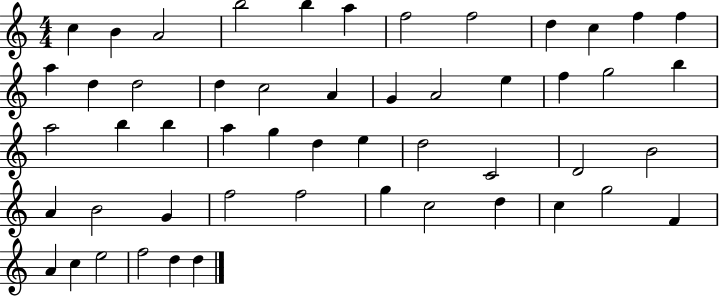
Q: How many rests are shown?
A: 0